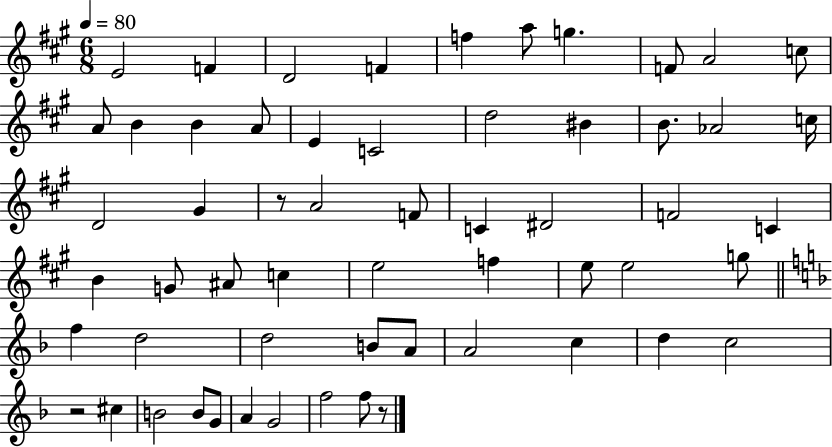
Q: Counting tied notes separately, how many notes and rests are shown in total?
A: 58